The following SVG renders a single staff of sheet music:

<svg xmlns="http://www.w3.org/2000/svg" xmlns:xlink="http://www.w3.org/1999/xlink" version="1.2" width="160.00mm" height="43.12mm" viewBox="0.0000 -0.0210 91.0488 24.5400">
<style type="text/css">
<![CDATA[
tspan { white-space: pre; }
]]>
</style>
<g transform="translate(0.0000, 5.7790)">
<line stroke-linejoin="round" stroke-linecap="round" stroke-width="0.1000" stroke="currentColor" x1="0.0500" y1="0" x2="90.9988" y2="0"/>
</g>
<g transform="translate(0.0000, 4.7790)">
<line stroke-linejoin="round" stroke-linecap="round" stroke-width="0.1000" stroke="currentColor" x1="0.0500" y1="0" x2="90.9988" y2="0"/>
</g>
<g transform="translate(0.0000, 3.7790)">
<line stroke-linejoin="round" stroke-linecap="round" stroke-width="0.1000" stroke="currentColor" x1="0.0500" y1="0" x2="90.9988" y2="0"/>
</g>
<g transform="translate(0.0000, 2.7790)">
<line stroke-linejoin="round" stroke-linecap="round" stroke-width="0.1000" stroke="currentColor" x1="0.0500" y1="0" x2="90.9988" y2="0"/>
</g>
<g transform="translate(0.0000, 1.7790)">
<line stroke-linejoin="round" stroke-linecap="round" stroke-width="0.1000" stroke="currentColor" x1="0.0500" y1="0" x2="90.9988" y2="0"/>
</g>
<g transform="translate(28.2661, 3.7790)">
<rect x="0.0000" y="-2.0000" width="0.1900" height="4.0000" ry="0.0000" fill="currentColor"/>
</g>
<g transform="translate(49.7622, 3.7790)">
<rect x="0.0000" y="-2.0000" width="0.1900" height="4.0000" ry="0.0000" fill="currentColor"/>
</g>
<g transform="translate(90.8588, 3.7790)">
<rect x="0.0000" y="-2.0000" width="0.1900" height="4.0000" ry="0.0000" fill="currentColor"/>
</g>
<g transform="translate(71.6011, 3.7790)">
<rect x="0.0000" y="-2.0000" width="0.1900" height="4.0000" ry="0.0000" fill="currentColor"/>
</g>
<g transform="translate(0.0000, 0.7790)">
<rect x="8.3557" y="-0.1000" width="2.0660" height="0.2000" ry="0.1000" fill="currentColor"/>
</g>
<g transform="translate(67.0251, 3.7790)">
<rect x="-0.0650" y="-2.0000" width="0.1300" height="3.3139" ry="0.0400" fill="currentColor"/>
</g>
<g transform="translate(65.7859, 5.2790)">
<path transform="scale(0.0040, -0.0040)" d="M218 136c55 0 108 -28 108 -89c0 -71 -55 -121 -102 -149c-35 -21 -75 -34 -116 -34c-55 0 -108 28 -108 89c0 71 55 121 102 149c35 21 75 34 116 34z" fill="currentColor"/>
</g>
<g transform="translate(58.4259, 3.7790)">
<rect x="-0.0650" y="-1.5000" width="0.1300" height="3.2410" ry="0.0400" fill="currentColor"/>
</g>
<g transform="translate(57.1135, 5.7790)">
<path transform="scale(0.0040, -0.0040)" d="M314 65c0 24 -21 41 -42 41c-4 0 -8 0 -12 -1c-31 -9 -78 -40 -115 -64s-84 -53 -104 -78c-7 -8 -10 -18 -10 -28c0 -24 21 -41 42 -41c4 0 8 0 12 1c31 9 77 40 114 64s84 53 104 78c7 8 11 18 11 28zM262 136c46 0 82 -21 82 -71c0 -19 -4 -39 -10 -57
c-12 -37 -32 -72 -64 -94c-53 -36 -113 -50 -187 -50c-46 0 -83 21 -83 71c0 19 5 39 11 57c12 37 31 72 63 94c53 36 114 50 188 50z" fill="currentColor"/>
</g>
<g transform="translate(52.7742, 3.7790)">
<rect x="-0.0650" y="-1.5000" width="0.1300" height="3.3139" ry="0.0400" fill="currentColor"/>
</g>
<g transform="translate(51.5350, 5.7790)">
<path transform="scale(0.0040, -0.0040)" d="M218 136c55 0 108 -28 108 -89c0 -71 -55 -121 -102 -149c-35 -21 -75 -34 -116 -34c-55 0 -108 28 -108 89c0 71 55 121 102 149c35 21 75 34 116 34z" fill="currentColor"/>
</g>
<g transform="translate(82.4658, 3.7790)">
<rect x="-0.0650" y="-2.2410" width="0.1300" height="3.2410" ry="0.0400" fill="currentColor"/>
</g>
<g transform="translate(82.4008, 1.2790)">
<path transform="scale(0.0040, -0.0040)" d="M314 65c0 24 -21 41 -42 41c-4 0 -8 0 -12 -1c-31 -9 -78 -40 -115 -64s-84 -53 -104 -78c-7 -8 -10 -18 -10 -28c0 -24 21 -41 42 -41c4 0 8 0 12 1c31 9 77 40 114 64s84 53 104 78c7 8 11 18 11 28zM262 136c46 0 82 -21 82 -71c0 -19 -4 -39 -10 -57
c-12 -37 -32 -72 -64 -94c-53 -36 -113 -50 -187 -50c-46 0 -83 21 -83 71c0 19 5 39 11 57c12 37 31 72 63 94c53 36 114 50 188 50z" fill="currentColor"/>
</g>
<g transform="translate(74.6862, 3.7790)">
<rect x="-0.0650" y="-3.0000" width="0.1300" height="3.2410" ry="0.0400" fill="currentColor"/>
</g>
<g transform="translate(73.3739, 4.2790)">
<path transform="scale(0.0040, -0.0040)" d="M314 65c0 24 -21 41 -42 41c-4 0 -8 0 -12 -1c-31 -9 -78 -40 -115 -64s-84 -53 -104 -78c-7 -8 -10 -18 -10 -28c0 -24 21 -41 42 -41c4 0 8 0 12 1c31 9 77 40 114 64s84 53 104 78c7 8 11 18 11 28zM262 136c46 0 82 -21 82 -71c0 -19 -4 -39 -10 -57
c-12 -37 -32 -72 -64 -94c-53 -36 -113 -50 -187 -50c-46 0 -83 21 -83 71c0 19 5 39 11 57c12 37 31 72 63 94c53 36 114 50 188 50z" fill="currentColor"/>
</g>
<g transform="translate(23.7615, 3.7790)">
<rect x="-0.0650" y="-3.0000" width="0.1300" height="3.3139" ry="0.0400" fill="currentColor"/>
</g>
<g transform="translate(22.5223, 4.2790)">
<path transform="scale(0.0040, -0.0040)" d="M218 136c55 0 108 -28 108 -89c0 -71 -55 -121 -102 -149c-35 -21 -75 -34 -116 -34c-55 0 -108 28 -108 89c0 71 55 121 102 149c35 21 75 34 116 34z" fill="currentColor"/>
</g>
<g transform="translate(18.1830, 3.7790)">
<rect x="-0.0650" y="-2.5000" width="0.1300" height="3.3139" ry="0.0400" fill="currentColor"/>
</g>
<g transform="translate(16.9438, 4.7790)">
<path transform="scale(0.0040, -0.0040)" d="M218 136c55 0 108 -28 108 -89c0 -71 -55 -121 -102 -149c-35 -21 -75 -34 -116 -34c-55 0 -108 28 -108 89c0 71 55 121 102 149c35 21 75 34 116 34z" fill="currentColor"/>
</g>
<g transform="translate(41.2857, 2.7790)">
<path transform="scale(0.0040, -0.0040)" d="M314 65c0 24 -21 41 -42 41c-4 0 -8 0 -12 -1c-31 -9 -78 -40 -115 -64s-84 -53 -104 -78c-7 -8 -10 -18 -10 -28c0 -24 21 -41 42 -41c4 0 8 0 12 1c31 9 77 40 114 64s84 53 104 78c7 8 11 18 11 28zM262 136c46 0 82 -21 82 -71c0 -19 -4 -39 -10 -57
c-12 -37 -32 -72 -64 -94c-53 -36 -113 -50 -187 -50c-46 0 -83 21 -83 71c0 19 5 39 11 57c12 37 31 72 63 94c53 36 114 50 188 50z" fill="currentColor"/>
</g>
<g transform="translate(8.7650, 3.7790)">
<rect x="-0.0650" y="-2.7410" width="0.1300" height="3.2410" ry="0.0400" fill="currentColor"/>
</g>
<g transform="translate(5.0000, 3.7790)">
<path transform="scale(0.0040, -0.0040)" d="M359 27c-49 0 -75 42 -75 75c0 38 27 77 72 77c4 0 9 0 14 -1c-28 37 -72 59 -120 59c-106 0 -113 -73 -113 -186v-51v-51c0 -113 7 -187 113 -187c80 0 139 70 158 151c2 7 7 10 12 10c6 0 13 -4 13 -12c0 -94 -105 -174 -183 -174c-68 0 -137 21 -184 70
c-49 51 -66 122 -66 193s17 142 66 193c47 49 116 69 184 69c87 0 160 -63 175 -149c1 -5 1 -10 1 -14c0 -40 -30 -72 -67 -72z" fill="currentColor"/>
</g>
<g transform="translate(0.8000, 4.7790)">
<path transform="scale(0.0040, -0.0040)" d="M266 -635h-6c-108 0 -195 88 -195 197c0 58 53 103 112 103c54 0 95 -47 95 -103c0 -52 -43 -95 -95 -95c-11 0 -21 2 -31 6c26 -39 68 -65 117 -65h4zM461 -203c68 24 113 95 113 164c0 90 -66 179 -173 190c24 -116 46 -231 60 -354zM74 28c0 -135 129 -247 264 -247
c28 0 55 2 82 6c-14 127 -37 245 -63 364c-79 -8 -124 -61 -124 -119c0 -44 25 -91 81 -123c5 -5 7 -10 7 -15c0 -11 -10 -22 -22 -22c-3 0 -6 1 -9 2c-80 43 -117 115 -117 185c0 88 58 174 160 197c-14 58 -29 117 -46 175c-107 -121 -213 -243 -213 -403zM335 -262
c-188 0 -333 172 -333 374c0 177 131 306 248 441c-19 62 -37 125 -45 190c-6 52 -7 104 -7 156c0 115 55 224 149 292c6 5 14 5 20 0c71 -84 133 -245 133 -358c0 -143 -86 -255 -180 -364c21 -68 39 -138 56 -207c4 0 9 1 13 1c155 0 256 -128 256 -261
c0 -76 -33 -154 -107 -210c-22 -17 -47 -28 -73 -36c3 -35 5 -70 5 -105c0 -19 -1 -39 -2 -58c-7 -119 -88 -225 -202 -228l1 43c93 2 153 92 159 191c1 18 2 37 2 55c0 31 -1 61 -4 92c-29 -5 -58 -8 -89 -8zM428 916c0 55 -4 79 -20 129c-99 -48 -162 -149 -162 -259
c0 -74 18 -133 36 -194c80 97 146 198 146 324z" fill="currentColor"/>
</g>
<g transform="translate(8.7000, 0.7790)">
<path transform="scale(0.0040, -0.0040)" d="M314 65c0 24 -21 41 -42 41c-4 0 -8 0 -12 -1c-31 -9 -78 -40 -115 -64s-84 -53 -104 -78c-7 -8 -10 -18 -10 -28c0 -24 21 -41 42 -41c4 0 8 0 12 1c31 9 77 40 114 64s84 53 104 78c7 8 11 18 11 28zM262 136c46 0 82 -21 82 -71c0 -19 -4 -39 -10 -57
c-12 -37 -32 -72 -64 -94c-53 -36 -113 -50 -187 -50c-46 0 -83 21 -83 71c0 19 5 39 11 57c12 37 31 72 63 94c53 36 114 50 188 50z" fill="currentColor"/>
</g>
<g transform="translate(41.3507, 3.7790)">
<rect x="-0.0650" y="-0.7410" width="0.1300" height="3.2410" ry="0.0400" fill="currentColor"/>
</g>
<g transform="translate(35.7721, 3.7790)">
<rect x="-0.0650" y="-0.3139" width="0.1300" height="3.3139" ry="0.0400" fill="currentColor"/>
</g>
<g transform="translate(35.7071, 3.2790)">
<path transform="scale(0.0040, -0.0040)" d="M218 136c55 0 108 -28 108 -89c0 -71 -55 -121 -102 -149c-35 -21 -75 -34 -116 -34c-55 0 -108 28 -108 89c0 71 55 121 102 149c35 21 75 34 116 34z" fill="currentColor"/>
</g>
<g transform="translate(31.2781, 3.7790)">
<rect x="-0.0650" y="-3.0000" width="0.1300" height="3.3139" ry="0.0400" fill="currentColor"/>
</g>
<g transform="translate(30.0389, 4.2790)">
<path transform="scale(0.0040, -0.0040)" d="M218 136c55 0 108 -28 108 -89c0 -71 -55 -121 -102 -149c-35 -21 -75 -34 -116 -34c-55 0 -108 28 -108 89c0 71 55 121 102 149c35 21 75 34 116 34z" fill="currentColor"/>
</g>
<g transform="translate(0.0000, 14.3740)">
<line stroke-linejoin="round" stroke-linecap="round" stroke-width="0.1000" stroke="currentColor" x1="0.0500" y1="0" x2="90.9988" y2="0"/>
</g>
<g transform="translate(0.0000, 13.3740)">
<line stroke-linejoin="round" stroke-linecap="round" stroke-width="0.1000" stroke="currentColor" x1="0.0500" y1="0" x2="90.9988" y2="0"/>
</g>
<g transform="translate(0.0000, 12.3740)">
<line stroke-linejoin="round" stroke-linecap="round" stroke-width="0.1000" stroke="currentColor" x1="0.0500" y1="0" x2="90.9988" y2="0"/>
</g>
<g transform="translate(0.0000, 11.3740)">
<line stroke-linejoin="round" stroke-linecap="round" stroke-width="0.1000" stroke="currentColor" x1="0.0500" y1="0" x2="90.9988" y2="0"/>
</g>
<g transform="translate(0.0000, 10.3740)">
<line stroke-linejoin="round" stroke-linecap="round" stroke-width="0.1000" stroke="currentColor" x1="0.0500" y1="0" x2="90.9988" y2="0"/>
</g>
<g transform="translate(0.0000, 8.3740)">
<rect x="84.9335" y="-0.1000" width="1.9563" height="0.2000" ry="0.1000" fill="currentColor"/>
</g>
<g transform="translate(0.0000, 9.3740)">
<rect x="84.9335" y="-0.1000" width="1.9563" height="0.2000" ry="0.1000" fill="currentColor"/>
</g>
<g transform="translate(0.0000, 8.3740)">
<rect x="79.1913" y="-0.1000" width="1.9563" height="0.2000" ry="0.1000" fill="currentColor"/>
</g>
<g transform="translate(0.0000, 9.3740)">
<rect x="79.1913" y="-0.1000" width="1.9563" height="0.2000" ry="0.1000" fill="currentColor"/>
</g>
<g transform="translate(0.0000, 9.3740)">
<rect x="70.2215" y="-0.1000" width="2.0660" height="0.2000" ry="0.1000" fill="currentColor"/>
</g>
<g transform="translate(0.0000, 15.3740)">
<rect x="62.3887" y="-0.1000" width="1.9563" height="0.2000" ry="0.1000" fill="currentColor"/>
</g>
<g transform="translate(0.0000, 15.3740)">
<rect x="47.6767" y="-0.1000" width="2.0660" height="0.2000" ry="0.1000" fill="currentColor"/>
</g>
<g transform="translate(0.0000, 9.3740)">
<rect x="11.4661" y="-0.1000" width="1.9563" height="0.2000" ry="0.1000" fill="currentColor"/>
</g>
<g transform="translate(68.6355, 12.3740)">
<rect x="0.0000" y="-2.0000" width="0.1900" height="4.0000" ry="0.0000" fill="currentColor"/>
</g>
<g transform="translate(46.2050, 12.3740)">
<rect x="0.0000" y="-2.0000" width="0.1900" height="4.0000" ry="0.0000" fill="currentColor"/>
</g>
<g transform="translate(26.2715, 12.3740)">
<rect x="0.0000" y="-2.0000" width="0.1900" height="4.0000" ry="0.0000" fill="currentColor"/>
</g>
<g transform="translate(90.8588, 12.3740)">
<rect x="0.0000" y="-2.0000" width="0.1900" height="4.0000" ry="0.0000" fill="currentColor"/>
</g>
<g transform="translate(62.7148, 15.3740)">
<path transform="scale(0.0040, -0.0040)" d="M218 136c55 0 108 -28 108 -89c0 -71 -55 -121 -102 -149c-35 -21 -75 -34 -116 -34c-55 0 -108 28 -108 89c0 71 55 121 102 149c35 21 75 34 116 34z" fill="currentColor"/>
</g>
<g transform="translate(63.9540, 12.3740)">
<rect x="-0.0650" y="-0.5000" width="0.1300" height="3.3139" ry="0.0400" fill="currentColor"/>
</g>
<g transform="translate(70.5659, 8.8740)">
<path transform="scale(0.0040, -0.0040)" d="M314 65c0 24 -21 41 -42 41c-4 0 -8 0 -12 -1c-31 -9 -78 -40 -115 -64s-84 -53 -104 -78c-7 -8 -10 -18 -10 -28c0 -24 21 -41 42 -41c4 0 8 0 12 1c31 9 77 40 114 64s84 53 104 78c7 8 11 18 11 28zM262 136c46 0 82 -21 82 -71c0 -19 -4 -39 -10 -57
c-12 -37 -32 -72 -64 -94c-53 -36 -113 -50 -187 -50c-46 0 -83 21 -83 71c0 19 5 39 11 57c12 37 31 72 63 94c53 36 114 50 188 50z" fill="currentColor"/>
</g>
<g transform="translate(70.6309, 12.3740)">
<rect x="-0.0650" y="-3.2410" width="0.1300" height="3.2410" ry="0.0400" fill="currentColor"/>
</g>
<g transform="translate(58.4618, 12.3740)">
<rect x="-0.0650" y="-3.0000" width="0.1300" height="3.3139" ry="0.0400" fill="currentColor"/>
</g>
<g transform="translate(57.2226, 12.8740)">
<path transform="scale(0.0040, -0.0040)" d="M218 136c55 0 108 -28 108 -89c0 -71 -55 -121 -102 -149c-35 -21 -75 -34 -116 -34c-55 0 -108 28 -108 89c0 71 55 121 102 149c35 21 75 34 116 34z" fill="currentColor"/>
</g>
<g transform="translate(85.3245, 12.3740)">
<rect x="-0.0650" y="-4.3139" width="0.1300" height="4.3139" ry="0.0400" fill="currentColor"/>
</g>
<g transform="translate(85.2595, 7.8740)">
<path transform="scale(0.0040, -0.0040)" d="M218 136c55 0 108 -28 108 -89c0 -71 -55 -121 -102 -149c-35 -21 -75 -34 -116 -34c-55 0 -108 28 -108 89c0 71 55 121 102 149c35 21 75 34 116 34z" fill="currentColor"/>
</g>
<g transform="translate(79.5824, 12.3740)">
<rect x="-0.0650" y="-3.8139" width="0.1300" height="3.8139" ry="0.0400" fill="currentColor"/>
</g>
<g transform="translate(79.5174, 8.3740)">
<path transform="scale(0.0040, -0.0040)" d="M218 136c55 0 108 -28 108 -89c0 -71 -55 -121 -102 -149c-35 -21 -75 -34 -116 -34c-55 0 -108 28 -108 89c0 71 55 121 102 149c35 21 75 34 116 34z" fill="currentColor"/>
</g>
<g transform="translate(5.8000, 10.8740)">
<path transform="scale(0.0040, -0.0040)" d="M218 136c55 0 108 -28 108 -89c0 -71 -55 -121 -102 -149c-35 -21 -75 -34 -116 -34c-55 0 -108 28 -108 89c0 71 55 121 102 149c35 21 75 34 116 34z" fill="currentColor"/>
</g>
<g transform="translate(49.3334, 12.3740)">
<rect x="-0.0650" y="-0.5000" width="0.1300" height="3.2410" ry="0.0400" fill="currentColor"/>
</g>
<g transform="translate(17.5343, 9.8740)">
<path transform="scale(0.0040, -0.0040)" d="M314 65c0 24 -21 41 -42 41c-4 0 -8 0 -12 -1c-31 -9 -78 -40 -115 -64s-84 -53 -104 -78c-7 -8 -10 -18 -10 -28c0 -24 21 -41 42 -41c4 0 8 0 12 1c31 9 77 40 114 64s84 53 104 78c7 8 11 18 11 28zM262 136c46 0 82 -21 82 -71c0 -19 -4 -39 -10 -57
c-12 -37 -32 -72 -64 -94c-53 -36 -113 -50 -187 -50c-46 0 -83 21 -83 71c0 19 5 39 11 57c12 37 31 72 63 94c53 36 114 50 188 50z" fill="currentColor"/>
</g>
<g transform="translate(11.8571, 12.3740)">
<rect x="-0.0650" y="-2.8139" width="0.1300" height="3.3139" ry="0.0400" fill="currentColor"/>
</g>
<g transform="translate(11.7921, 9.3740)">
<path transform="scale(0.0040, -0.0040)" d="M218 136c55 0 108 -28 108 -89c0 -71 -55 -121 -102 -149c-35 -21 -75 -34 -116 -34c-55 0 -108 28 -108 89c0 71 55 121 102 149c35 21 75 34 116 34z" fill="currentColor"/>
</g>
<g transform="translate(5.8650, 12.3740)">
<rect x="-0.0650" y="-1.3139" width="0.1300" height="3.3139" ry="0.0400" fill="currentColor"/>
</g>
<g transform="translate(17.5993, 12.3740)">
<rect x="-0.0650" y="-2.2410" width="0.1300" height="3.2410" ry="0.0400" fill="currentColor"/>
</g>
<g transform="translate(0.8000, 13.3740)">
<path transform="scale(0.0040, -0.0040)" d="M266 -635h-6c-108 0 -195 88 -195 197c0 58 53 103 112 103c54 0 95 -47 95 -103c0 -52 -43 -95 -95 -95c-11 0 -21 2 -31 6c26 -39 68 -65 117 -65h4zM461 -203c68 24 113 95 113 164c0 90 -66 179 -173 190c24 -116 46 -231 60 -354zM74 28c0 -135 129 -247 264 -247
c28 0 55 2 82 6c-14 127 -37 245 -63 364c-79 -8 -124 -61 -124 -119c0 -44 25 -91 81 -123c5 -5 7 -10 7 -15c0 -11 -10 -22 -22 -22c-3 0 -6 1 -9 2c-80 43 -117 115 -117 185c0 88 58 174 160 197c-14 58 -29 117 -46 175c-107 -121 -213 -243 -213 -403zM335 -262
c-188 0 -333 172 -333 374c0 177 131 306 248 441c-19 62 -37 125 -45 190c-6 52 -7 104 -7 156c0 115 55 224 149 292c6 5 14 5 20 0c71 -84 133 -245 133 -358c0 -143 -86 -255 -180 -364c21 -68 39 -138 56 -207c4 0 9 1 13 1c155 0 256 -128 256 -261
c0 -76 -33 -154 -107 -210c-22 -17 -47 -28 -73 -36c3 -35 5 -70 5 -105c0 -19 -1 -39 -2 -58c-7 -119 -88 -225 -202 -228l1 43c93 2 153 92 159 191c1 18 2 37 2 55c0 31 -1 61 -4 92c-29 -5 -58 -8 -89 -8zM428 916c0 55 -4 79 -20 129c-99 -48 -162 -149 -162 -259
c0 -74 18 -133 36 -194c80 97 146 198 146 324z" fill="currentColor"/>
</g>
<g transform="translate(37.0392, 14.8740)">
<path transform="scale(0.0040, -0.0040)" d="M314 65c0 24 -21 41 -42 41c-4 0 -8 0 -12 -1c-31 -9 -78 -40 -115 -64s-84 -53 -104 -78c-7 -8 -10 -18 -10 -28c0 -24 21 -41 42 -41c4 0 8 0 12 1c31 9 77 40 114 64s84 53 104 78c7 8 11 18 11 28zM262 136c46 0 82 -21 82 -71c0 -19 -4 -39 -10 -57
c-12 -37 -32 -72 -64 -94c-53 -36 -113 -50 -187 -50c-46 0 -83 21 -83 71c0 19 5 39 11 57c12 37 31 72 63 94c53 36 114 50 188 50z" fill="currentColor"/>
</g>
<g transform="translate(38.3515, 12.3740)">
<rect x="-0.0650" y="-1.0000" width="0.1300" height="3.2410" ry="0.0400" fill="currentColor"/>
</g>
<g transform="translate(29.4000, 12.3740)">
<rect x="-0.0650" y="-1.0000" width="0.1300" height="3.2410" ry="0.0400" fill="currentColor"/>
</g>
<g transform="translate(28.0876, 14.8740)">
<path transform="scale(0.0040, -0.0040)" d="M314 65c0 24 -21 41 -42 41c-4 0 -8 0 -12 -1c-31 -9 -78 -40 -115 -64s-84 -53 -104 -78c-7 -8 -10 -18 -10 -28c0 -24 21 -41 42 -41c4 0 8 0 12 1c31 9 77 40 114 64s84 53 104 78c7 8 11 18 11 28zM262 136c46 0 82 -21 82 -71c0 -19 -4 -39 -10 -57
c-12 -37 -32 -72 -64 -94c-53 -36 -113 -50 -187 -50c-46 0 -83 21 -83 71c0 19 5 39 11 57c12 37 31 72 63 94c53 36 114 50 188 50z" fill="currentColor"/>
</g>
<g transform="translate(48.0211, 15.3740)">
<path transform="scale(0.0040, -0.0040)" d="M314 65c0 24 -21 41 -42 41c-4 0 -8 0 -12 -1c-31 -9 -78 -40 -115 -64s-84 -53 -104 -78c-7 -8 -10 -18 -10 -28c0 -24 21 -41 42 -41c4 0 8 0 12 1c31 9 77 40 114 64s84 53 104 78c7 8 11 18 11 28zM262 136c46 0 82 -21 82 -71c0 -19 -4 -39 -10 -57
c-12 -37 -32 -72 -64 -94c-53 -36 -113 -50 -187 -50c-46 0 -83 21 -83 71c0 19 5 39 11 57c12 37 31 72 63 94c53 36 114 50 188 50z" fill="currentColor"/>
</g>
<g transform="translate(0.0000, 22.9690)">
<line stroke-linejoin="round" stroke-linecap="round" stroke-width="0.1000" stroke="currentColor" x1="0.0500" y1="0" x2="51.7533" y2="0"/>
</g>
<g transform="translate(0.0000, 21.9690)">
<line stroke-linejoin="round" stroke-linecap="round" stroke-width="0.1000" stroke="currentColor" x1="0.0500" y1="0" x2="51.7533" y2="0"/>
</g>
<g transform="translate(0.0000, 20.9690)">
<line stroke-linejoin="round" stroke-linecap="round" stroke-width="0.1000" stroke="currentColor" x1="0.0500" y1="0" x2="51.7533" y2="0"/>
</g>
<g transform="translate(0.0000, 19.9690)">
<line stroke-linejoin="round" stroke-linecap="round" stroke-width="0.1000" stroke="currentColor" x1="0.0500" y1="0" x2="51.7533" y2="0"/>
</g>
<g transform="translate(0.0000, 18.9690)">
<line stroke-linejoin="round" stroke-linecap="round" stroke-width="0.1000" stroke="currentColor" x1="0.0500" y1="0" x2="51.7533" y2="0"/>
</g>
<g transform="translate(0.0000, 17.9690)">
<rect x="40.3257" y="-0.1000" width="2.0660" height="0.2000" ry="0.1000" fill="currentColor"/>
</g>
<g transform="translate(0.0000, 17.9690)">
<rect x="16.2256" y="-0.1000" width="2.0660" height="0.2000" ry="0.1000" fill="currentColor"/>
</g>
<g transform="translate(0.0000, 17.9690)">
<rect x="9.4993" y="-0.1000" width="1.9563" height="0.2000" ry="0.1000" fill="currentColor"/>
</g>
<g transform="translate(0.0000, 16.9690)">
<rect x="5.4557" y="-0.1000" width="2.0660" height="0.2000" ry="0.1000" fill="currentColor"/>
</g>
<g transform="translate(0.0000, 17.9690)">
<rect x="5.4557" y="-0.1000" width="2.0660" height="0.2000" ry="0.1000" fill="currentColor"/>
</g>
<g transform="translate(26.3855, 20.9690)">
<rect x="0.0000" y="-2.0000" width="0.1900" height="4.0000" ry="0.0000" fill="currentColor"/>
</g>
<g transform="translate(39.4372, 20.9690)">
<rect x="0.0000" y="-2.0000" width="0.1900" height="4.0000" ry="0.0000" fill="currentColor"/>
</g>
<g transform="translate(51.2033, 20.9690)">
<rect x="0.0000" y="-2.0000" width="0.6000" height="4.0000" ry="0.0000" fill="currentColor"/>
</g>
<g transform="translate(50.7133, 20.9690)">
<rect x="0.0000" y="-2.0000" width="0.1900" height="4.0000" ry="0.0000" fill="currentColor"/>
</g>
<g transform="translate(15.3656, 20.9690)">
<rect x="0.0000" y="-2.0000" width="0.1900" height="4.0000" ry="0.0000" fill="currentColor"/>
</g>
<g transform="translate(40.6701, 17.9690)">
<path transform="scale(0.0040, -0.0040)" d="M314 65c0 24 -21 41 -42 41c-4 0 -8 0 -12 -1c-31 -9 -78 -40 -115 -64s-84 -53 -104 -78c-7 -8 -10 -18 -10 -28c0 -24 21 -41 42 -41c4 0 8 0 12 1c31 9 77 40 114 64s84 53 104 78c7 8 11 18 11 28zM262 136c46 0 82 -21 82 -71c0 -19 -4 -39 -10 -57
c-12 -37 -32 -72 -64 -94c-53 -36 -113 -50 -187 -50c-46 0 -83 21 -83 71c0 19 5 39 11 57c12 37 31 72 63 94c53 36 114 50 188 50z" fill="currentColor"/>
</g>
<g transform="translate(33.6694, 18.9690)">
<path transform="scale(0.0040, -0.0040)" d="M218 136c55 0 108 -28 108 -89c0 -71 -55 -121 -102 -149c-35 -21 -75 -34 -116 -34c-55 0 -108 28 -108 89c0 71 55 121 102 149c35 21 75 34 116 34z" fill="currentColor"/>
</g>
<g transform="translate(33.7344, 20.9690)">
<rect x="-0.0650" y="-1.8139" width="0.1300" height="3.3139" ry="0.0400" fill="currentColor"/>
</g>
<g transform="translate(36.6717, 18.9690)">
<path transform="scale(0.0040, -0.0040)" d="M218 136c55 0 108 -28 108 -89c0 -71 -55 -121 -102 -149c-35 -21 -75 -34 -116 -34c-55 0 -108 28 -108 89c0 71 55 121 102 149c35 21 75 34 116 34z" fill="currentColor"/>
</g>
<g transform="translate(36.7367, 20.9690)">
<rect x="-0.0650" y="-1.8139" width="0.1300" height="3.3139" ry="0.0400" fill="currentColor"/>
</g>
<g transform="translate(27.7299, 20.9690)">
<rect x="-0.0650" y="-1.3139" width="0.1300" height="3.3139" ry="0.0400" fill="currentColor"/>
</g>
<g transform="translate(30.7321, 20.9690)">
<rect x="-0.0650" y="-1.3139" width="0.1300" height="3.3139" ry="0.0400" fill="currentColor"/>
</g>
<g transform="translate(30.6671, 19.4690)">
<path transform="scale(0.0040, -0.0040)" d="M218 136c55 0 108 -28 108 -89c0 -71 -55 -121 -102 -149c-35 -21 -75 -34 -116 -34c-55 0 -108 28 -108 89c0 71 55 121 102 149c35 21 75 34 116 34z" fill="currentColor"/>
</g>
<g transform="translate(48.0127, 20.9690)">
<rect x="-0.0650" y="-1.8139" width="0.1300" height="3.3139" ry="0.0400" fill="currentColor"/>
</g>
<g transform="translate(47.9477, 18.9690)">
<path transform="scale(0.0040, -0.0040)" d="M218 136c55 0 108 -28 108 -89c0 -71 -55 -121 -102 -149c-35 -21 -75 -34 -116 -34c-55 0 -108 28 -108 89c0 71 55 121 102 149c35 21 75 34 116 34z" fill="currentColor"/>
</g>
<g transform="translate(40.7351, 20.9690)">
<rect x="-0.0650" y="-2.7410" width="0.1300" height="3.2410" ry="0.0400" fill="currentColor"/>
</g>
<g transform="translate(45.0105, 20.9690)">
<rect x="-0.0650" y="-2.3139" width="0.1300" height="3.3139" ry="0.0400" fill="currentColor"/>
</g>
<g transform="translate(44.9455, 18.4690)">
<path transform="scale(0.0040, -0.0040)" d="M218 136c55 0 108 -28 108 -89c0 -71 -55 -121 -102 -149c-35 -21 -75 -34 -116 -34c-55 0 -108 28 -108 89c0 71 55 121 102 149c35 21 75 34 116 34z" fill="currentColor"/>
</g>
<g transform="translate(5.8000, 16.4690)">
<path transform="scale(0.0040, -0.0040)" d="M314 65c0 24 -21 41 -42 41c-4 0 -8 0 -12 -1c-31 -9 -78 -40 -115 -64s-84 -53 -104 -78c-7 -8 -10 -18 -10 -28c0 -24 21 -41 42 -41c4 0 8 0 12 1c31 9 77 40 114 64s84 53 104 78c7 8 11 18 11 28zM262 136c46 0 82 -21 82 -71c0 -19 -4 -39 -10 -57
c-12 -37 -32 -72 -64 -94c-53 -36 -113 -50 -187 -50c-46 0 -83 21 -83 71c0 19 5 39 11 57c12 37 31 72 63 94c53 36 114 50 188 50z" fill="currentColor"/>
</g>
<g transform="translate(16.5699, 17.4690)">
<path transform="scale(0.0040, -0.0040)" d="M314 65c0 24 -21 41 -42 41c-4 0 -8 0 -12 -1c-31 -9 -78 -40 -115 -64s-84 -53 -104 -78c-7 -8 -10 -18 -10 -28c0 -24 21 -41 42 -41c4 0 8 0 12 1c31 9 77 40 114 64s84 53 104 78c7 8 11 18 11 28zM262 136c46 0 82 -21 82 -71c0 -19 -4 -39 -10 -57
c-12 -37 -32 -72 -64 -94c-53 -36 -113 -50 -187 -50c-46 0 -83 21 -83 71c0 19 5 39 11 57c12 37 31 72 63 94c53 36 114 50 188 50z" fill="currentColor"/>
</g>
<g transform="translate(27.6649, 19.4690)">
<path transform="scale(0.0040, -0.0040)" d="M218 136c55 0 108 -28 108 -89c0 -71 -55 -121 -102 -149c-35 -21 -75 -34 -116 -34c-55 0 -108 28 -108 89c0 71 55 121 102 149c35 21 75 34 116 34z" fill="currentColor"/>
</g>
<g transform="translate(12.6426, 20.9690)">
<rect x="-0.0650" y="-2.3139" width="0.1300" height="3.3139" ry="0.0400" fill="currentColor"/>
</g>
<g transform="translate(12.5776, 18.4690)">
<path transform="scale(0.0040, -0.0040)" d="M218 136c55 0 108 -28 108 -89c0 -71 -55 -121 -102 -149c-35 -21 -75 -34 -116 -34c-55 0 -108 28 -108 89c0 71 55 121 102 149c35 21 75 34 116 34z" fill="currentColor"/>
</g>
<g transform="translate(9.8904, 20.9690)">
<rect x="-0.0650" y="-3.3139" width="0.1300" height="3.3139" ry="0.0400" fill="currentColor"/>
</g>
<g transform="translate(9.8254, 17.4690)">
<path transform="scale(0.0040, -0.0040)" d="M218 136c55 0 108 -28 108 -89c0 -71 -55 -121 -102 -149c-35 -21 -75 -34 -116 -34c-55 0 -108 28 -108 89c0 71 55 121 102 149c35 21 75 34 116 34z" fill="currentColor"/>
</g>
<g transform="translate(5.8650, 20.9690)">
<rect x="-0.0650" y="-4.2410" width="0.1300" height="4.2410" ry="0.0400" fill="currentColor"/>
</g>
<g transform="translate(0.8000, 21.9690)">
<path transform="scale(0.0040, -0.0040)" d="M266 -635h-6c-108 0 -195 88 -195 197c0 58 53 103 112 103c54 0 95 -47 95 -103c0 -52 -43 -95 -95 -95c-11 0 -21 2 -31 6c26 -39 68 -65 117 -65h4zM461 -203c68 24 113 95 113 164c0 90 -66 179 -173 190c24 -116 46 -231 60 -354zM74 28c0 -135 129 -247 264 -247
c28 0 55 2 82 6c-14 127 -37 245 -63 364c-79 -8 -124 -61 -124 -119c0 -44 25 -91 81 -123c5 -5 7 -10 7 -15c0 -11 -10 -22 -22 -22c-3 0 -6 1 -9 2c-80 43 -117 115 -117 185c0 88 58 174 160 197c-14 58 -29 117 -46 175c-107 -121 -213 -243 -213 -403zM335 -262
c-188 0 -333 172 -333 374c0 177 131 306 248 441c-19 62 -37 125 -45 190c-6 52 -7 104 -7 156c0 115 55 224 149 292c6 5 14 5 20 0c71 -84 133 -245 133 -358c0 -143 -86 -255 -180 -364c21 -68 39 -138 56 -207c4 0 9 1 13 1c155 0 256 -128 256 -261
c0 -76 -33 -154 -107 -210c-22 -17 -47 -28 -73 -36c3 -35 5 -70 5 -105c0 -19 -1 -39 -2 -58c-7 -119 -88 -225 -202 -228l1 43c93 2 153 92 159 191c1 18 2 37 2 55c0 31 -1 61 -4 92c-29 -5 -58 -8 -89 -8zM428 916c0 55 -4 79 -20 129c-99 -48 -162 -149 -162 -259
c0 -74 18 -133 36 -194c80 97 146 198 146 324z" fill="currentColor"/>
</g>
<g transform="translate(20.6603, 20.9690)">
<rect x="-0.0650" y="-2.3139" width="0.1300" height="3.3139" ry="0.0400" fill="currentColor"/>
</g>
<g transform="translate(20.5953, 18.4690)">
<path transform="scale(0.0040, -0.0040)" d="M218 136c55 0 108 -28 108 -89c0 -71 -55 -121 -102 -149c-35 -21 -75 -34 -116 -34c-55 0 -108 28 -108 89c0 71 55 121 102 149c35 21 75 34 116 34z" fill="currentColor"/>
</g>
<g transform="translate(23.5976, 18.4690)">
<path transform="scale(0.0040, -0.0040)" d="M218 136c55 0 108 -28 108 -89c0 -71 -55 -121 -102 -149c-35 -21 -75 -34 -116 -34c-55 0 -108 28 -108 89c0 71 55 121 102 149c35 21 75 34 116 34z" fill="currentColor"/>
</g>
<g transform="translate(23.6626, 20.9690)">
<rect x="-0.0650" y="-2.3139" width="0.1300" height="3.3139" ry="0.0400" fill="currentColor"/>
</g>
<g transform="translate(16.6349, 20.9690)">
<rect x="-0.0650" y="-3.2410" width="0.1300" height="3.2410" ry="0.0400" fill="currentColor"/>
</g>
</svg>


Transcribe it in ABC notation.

X:1
T:
M:C
L:1/8
K:C
a4 G2 A2 | A2 c2 d4 | E2 E4 F2 | A4 g4 |
e2 a2 g4 | D4 D4 | C4 A2 C2 | b4 c'2 d'2 |
d'4 b2 g2 | b4 g2 g2 | e2 e2 f2 f2 | a4 g2 f2 |]